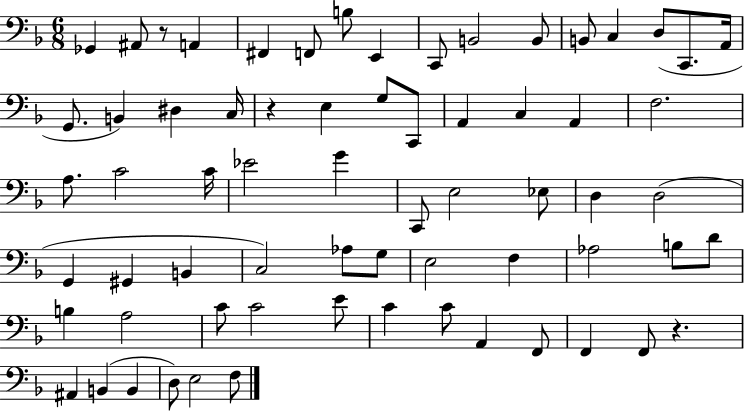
{
  \clef bass
  \numericTimeSignature
  \time 6/8
  \key f \major
  ges,4 ais,8 r8 a,4 | fis,4 f,8 b8 e,4 | c,8 b,2 b,8 | b,8 c4 d8( c,8. a,16 | \break g,8. b,4) dis4 c16 | r4 e4 g8 c,8 | a,4 c4 a,4 | f2. | \break a8. c'2 c'16 | ees'2 g'4 | c,8 e2 ees8 | d4 d2( | \break g,4 gis,4 b,4 | c2) aes8 g8 | e2 f4 | aes2 b8 d'8 | \break b4 a2 | c'8 c'2 e'8 | c'4 c'8 a,4 f,8 | f,4 f,8 r4. | \break ais,4 b,4( b,4 | d8) e2 f8 | \bar "|."
}